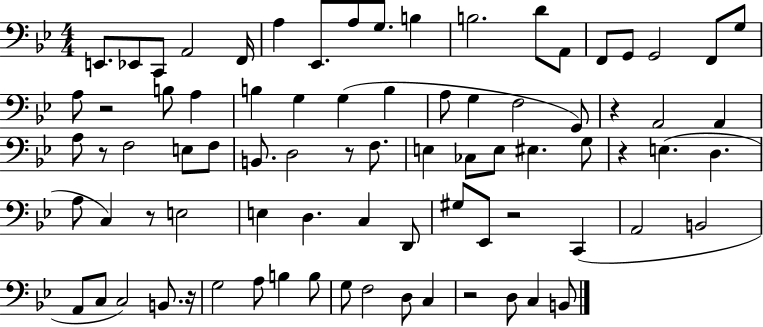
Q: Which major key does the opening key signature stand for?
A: Bb major